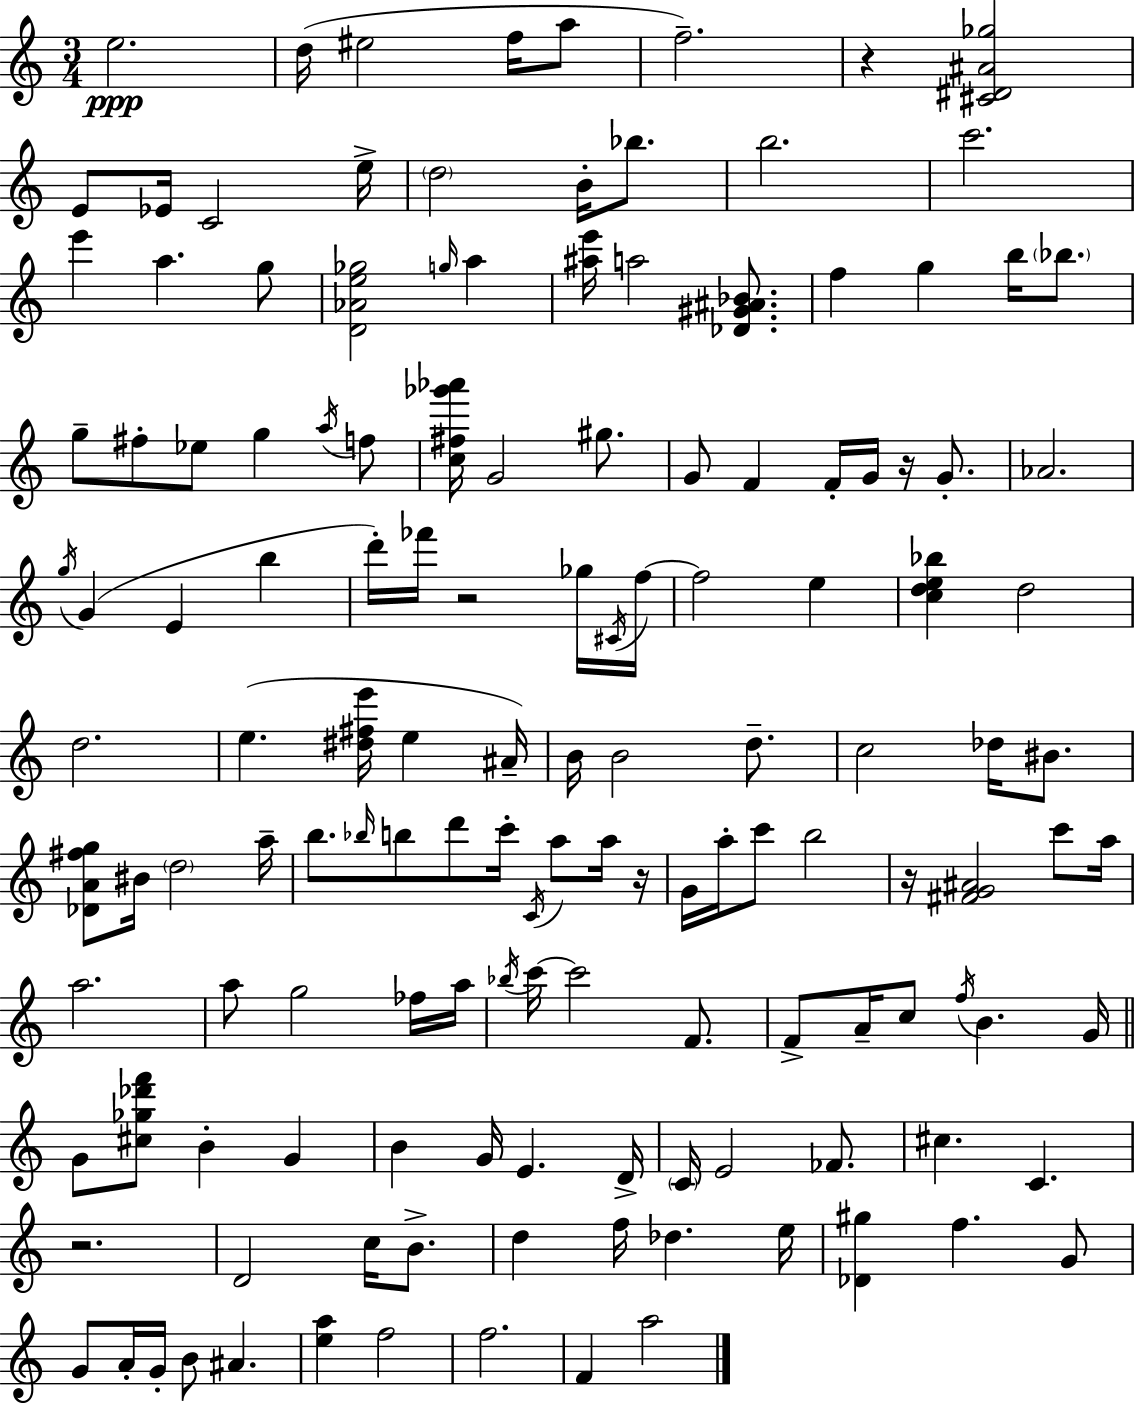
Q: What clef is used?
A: treble